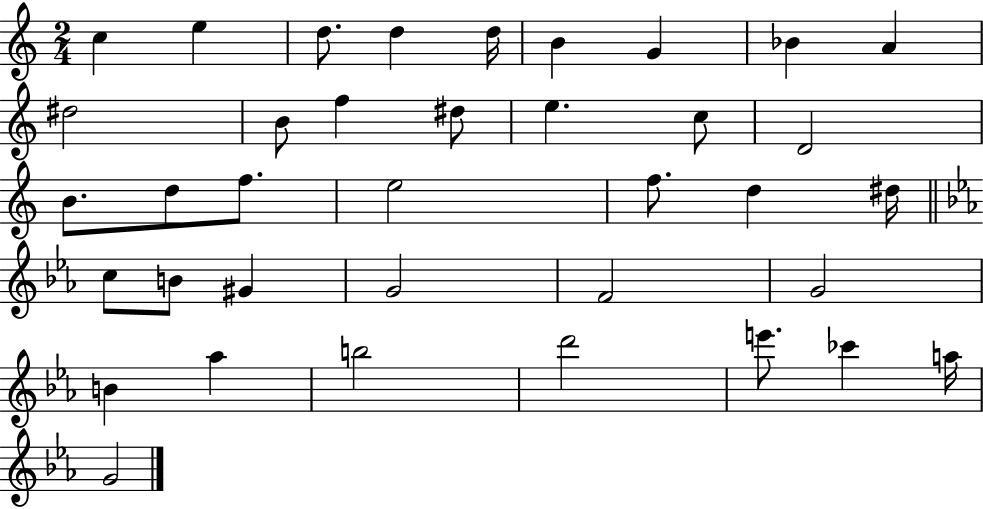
C5/q E5/q D5/e. D5/q D5/s B4/q G4/q Bb4/q A4/q D#5/h B4/e F5/q D#5/e E5/q. C5/e D4/h B4/e. D5/e F5/e. E5/h F5/e. D5/q D#5/s C5/e B4/e G#4/q G4/h F4/h G4/h B4/q Ab5/q B5/h D6/h E6/e. Cb6/q A5/s G4/h